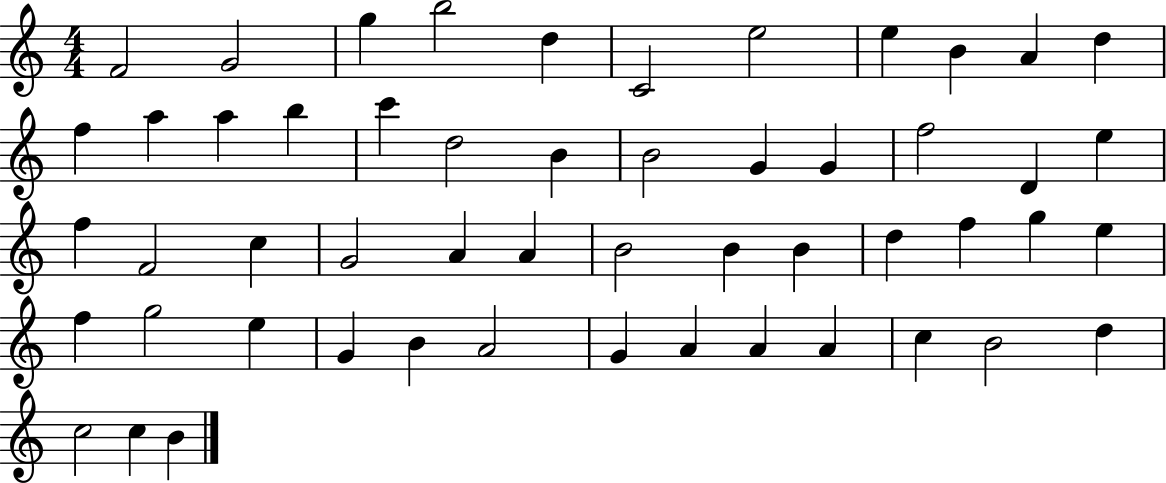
{
  \clef treble
  \numericTimeSignature
  \time 4/4
  \key c \major
  f'2 g'2 | g''4 b''2 d''4 | c'2 e''2 | e''4 b'4 a'4 d''4 | \break f''4 a''4 a''4 b''4 | c'''4 d''2 b'4 | b'2 g'4 g'4 | f''2 d'4 e''4 | \break f''4 f'2 c''4 | g'2 a'4 a'4 | b'2 b'4 b'4 | d''4 f''4 g''4 e''4 | \break f''4 g''2 e''4 | g'4 b'4 a'2 | g'4 a'4 a'4 a'4 | c''4 b'2 d''4 | \break c''2 c''4 b'4 | \bar "|."
}